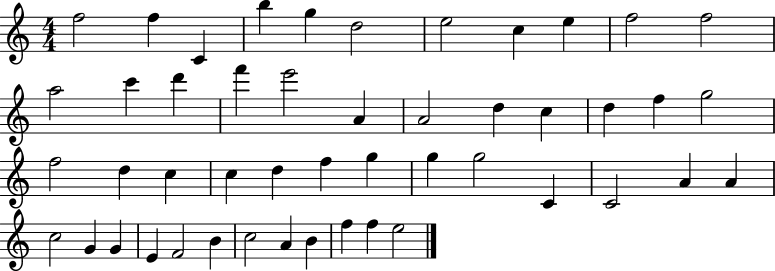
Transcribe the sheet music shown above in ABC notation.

X:1
T:
M:4/4
L:1/8
K:C
f4 f2 C2 | b2 g2 d4 | e4 c2 e2 | f4 f4 |
a4 c'2 d'2 | f'2 e'4 A2 | A4 d2 c2 | d2 f2 g4 |
f4 d2 c2 | c2 d2 f2 g2 | g2 g4 C2 | C4 A2 A2 |
c4 G2 G2 | E2 F4 B2 | c4 A2 B2 | f2 f2 e4 |]